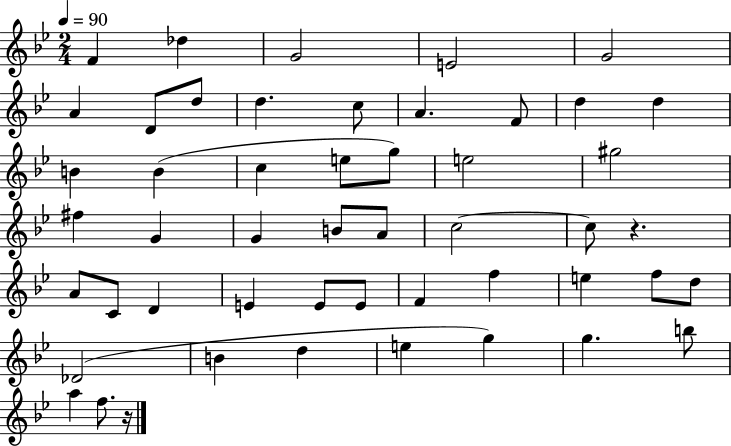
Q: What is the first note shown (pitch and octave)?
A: F4